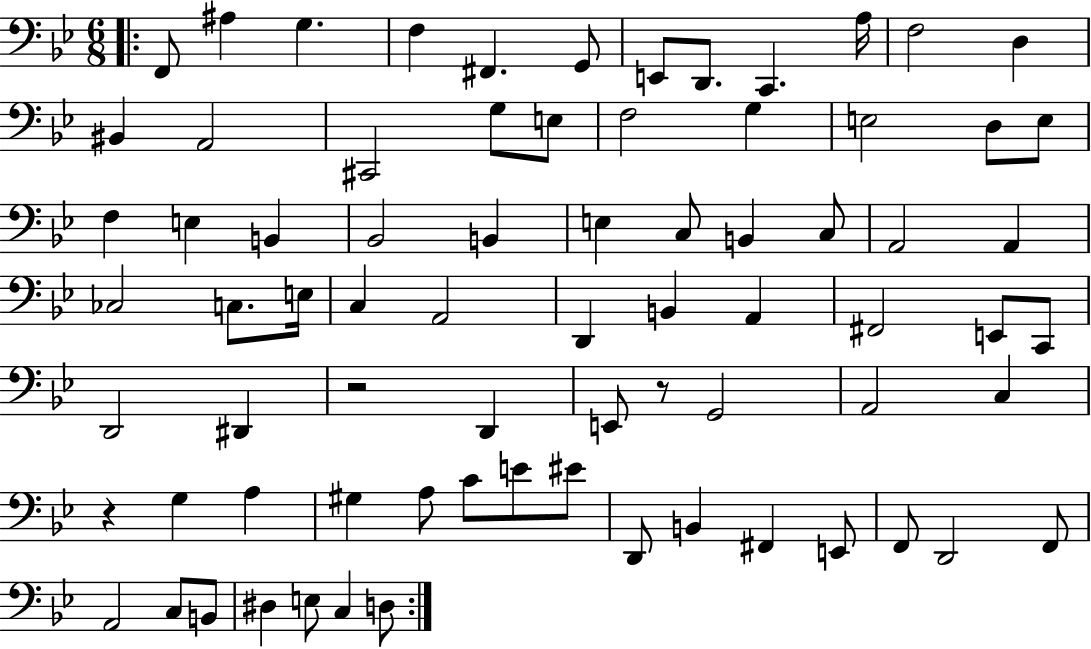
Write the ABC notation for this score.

X:1
T:
M:6/8
L:1/8
K:Bb clef=bass
|: F,, ^A,2 G,3 | F,2 ^F,,3 G,, | =E,, D,,3/2 C,,3 A,/2 | F,4 D,2 |
^B,,2 A,,4 | ^C,,4 G, =E, | F,4 G,2 | =E,4 D, =E, |
F,2 =E,2 =B,,2 | B,,4 =B,,2 | =E,2 C, =B,,2 C, | A,,4 A,,2 |
_C,4 =C,3/2 =E,/2 | C,2 A,,4 | D,,2 =B,,2 A,,2 | ^F,,4 =E,, C,, |
D,,4 ^D,,2 | z4 D,,2 | =E,, z G,,4 | A,,4 C,2 |
z2 G,2 A,2 | ^G,2 A, C =E ^E | D,, =B,,2 ^F,,2 =E,, | F,, D,,4 F,, |
A,,4 C, =B,, | ^D,2 =E, C,2 =D, :|